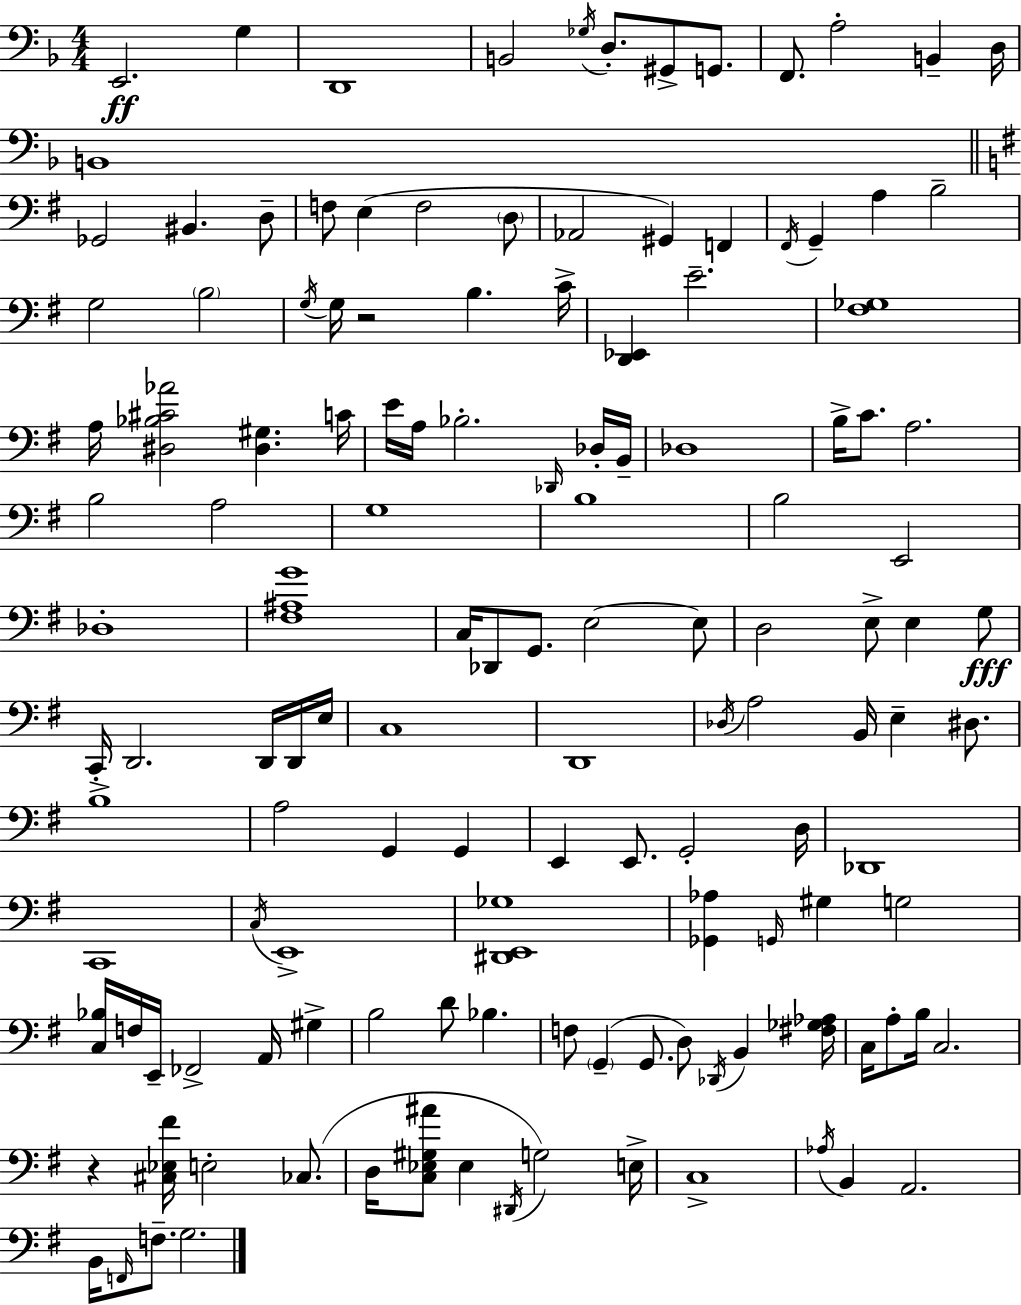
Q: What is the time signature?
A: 4/4